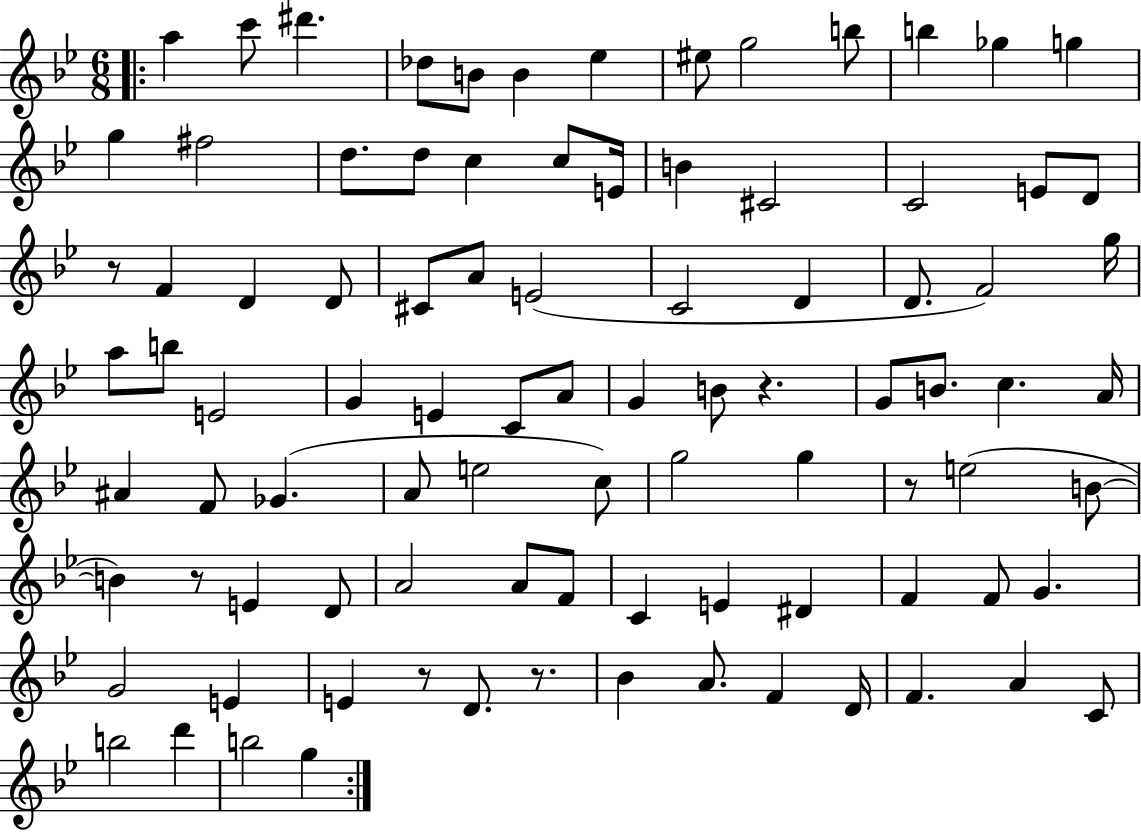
{
  \clef treble
  \numericTimeSignature
  \time 6/8
  \key bes \major
  \repeat volta 2 { \bar ".|:" a''4 c'''8 dis'''4. | des''8 b'8 b'4 ees''4 | eis''8 g''2 b''8 | b''4 ges''4 g''4 | \break g''4 fis''2 | d''8. d''8 c''4 c''8 e'16 | b'4 cis'2 | c'2 e'8 d'8 | \break r8 f'4 d'4 d'8 | cis'8 a'8 e'2( | c'2 d'4 | d'8. f'2) g''16 | \break a''8 b''8 e'2 | g'4 e'4 c'8 a'8 | g'4 b'8 r4. | g'8 b'8. c''4. a'16 | \break ais'4 f'8 ges'4.( | a'8 e''2 c''8) | g''2 g''4 | r8 e''2( b'8~ | \break b'4) r8 e'4 d'8 | a'2 a'8 f'8 | c'4 e'4 dis'4 | f'4 f'8 g'4. | \break g'2 e'4 | e'4 r8 d'8. r8. | bes'4 a'8. f'4 d'16 | f'4. a'4 c'8 | \break b''2 d'''4 | b''2 g''4 | }
}